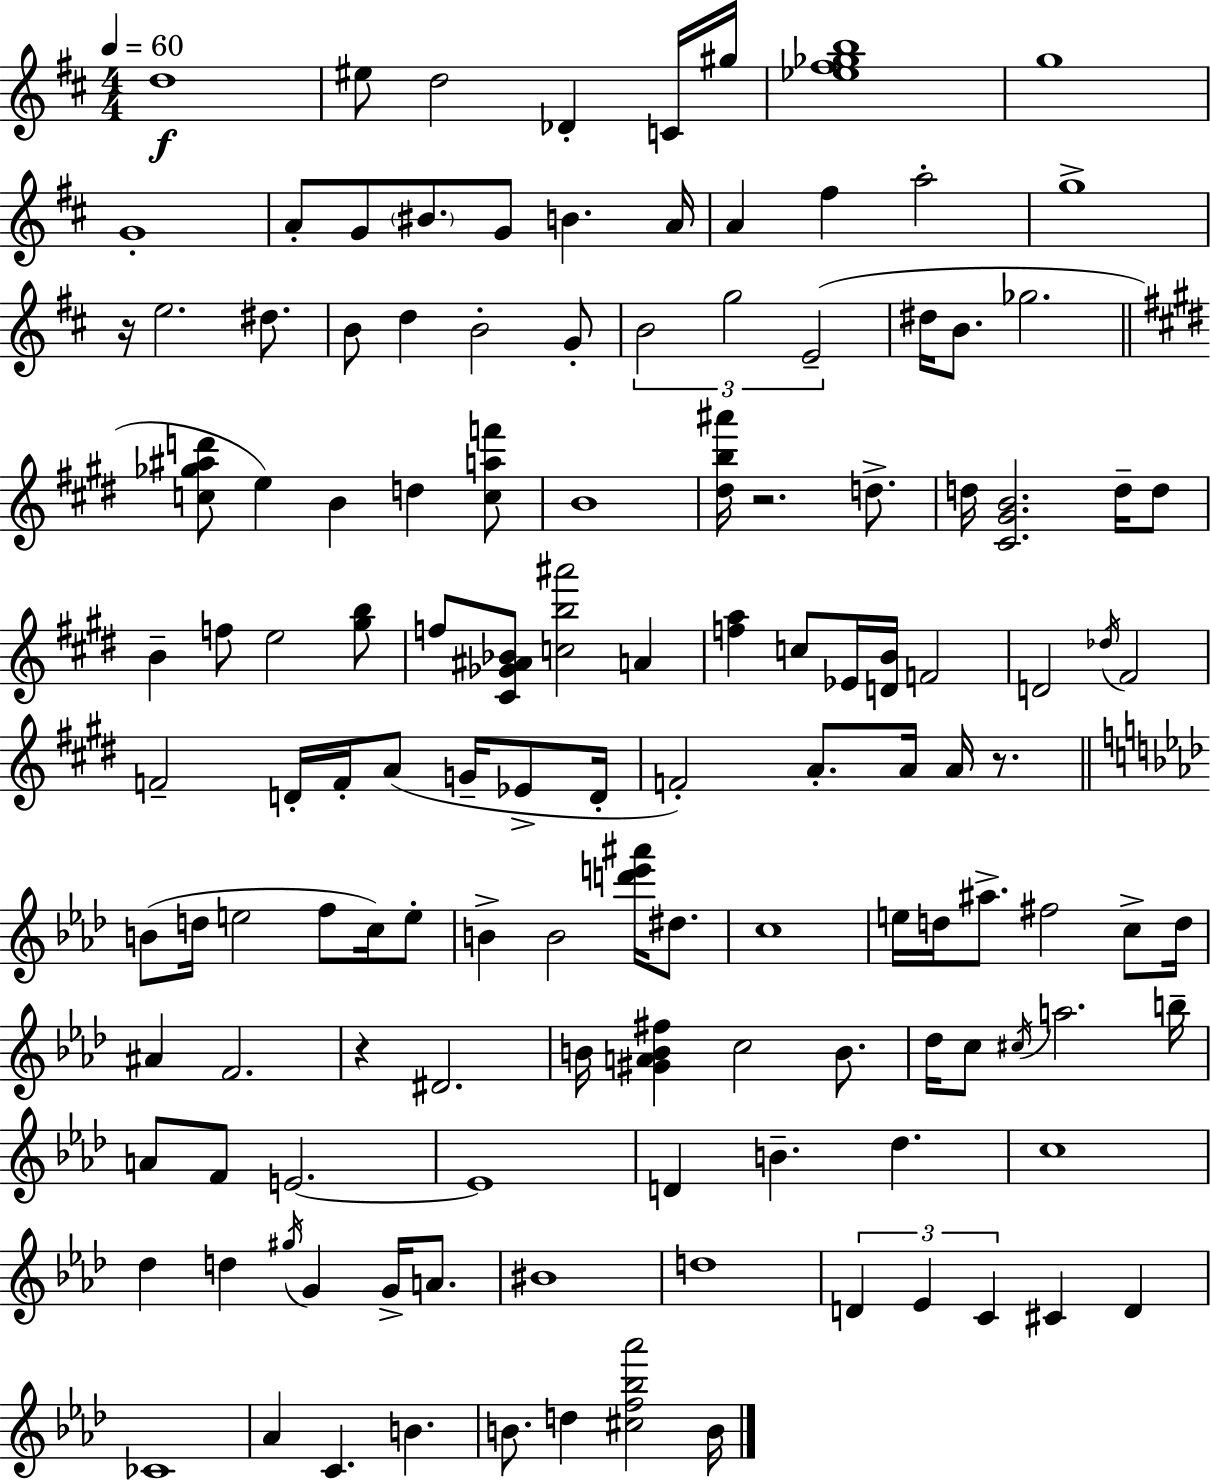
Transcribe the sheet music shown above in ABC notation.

X:1
T:
M:4/4
L:1/8
Q:1/4=60
K:D
!f!d8 | ^e d4 ._D2 =C/2 ^g/2 | [_ef_gb]8 | g8 |
.G8 | .A G ^B3/2 G =B3 A/2 | A2 f2 .a4 | !accent!g8 |
z/2 e6 ^d3/2 | B d2 .B4 .G | (3B4 g4 (!tenuto!E4 | ^d/2 B3/2 _g6 ||
K:E
[=c_g^a=d'] e2) B2 =d2 [=c=a=f'] | B8 | [db^a']/2 z6 !accent!=d3/2 | =d/2 [CGB]6 !tenuto!=d/2 =d |
!tenuto!B2 =f e4 [gb] | =f [C_G^A_B] [=c=b^a']4 =A2 | [=fa]2 =c _E/2 [=DB]/2 =F4 | =D4 {/_d/2} F4 |
!tenuto!=F4 .=D/2 .=F/2 (A !tenuto!=G/2 !accent!_E .=D/2 | .=F4) .A3/2 A/2 A/2 z3/2 ||
K:Ab
(=B =d/2 =e4 f c/2) .=e | !accent!=B2 =B4 [=d'=e'^a']/2 ^d3/2 | c8 | =e/2 =d/2 !accent!^a3/2 ^f4 !accent!c =d/2 |
^A2 F6 | z2 ^D6 | =B/2 [^G=A=B^f]2 c4 =B3/2 | d/2 c {/^c/2} =a6 !tenuto!=b/2 |
=A F =E6- | =E8 | =D2 !tenuto!=B3 _d3 | c8 |
d2 =d2 {/^g/2} =G2 !accent!=G/2 =A3/2 | ^B8 | =d8 | (3=D2 E2 C2 ^C2 =D2 |
_C8 | A2 C3 =B3 | =B3/2 =d2 [^cf_ba']4 =B/2 |]